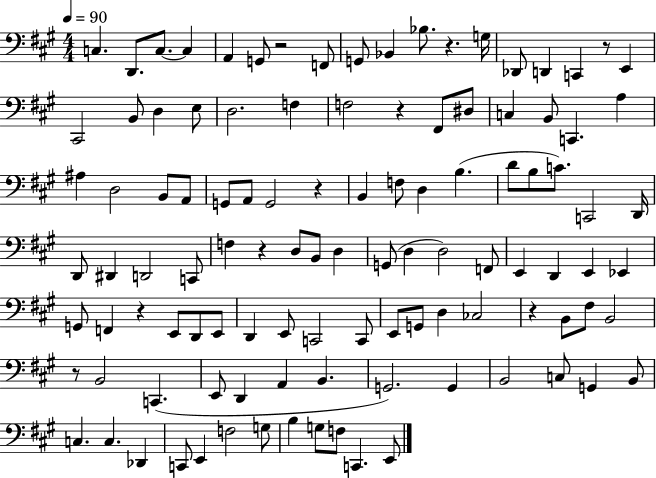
{
  \clef bass
  \numericTimeSignature
  \time 4/4
  \key a \major
  \tempo 4 = 90
  c4. d,8. c8.~ c4 | a,4 g,8 r2 f,8 | g,8 bes,4 bes8. r4. g16 | des,8 d,4 c,4 r8 e,4 | \break cis,2 b,8 d4 e8 | d2. f4 | f2 r4 fis,8 dis8 | c4 b,8 c,4. a4 | \break ais4 d2 b,8 a,8 | g,8 a,8 g,2 r4 | b,4 f8 d4 b4.( | d'8 b8 c'8.) c,2 d,16 | \break d,8 dis,4 d,2 c,8 | f4 r4 d8 b,8 d4 | g,8( d4 d2) f,8 | e,4 d,4 e,4 ees,4 | \break g,8 f,4 r4 e,8 d,8 e,8 | d,4 e,8 c,2 c,8 | e,8 g,8 d4 ces2 | r4 b,8 fis8 b,2 | \break r8 b,2 c,4.( | e,8 d,4 a,4 b,4. | g,2.) g,4 | b,2 c8 g,4 b,8 | \break c4. c4. des,4 | c,8 e,4 f2 g8 | b4 g8 f8 c,4. e,8 | \bar "|."
}